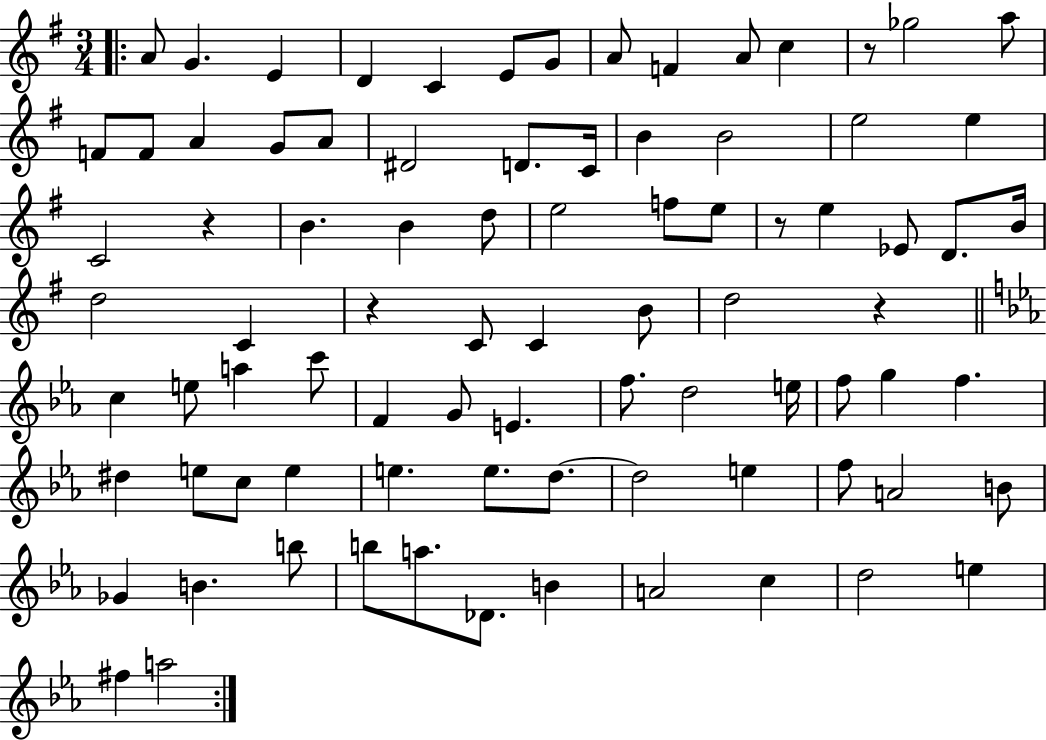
A4/e G4/q. E4/q D4/q C4/q E4/e G4/e A4/e F4/q A4/e C5/q R/e Gb5/h A5/e F4/e F4/e A4/q G4/e A4/e D#4/h D4/e. C4/s B4/q B4/h E5/h E5/q C4/h R/q B4/q. B4/q D5/e E5/h F5/e E5/e R/e E5/q Eb4/e D4/e. B4/s D5/h C4/q R/q C4/e C4/q B4/e D5/h R/q C5/q E5/e A5/q C6/e F4/q G4/e E4/q. F5/e. D5/h E5/s F5/e G5/q F5/q. D#5/q E5/e C5/e E5/q E5/q. E5/e. D5/e. D5/h E5/q F5/e A4/h B4/e Gb4/q B4/q. B5/e B5/e A5/e. Db4/e. B4/q A4/h C5/q D5/h E5/q F#5/q A5/h